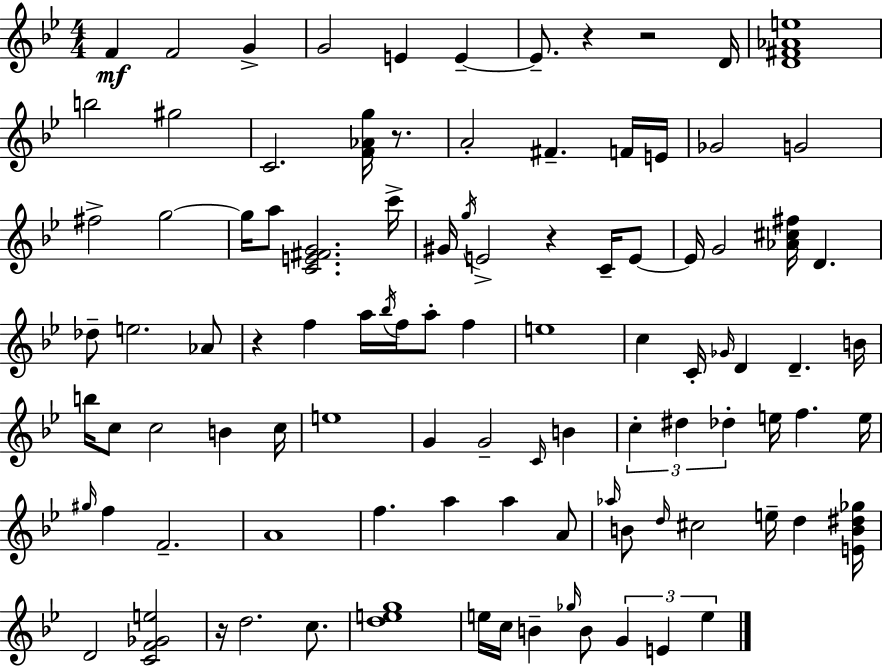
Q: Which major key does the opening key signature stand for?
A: Bb major